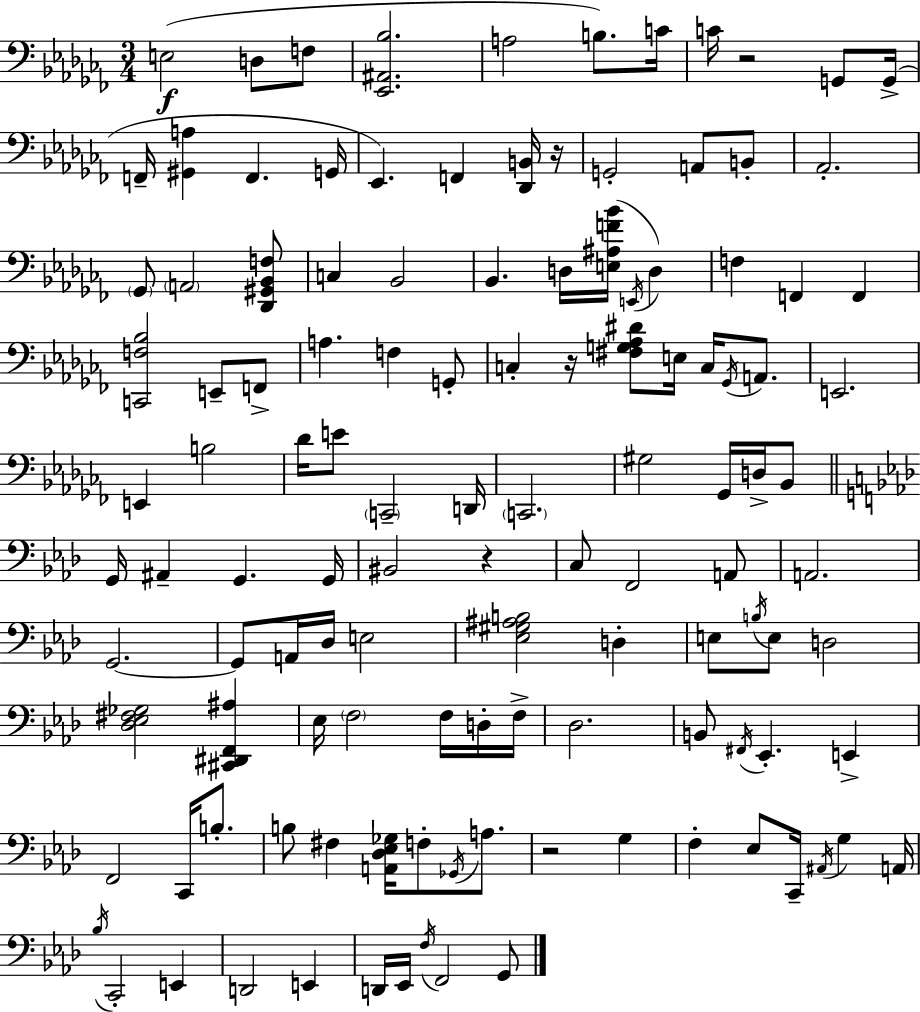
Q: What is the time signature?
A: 3/4